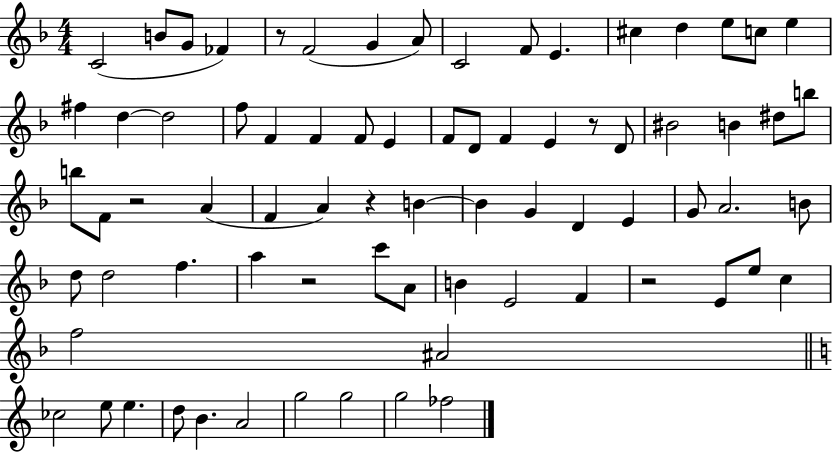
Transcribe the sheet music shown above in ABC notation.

X:1
T:
M:4/4
L:1/8
K:F
(C4 =B G _F2) | z (F4 G2 A) | C4 F E3 | ^c2 d2 e =c e2 |
^f2 d2- d4 | f F2 F2 F E2 | F D F2 E2 z D | ^B4 =B2 ^d =b |
=b F z4 (A2 | F2 A2) z2 =B2- | =B2 G2 D2 E2 | G A6 =B |
d d4 f3 | a2 z4 c' A | =B2 E4 F2 | z4 E e c2 |
f4 ^A4 ||
K:Am
_c4 e e3 | d B3 A4 | g4 g4 | g4 _f4 |]